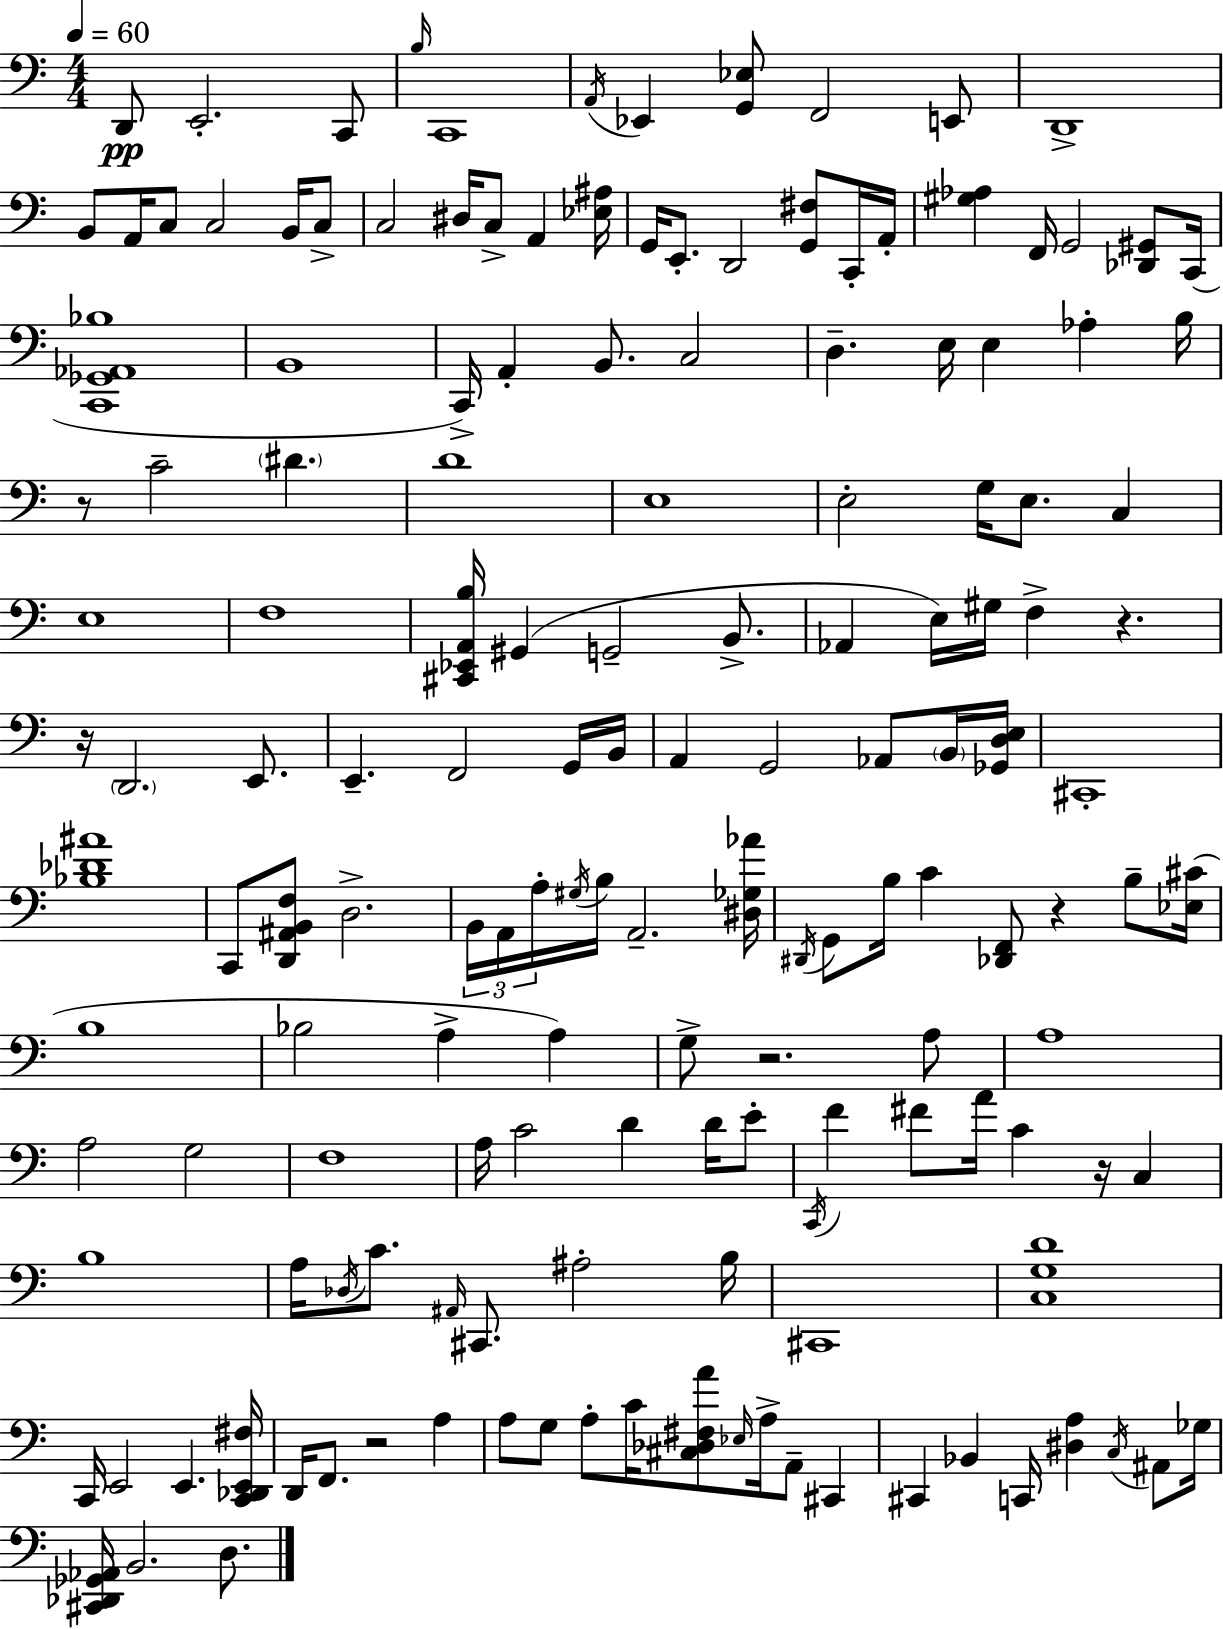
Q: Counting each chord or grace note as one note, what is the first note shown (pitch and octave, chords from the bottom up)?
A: D2